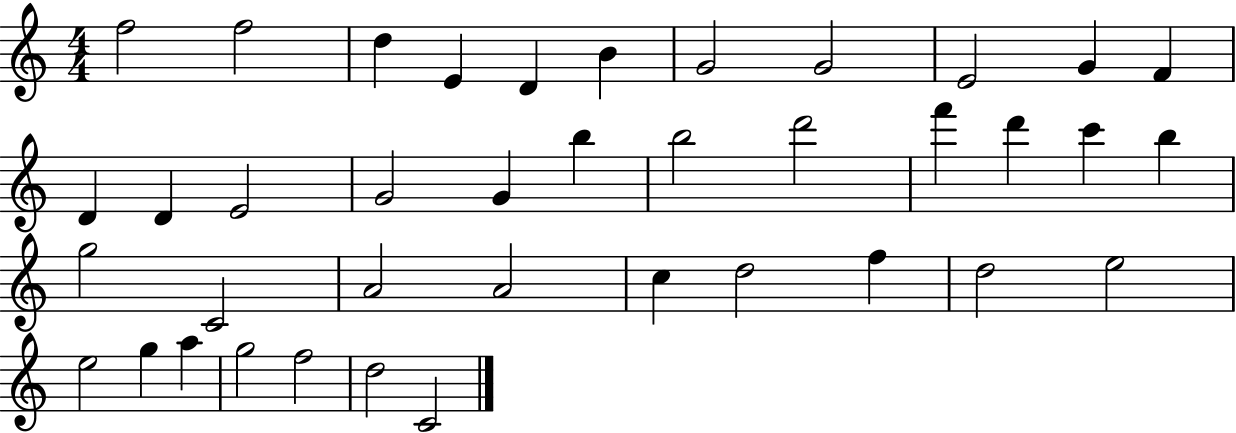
{
  \clef treble
  \numericTimeSignature
  \time 4/4
  \key c \major
  f''2 f''2 | d''4 e'4 d'4 b'4 | g'2 g'2 | e'2 g'4 f'4 | \break d'4 d'4 e'2 | g'2 g'4 b''4 | b''2 d'''2 | f'''4 d'''4 c'''4 b''4 | \break g''2 c'2 | a'2 a'2 | c''4 d''2 f''4 | d''2 e''2 | \break e''2 g''4 a''4 | g''2 f''2 | d''2 c'2 | \bar "|."
}